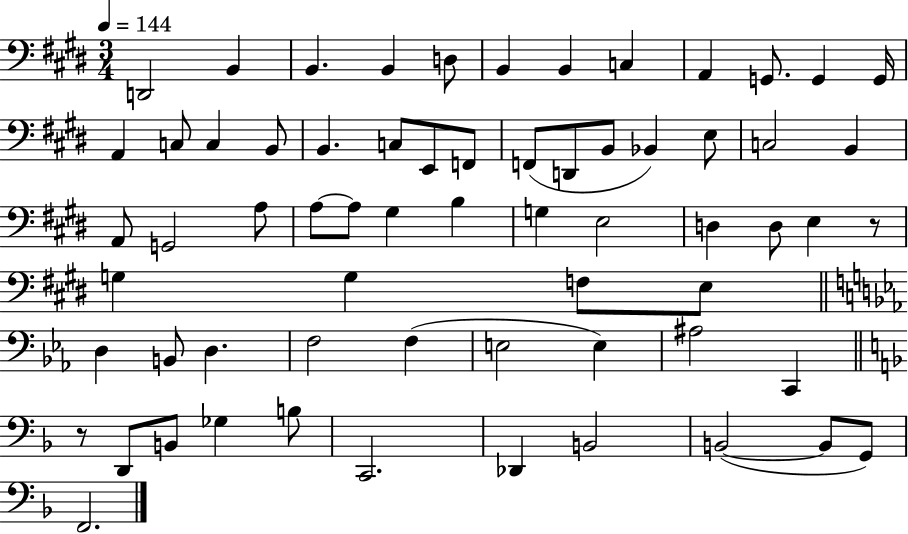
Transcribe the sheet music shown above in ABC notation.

X:1
T:
M:3/4
L:1/8
Q:1/4=144
K:E clef=bass
=D,,4 B,,2 | B,,3 B,,2 =D, | B,,2 B,,2 =C,2 | A,,2 =G,,3/2 =G,,2 =G,,/2 |
A,,2 =C, =C,2 B,, | B,,3 =C, E,, =F,, | (=F,, =D,, B,, _B,,2) E, | =C,4 B,,2 |
A,, =G,,4 A, | A,- A, G,2 B,2 | =G,2 E,4 | =D,2 =D, E,2 z |
=G,2 =G,2 =F, E, ||
K:Eb clef=bass
D,2 =B,, D,3 | F,4 (F,2 | =E,4 =E,2) | ^A,4 C,,2 ||
K:F clef=bass
z D,, =B,, _G,2 =B, | C,,6 | _D,,2 =B,,4 | (=B,,4- =B,, G,,) |
F,,6 |]